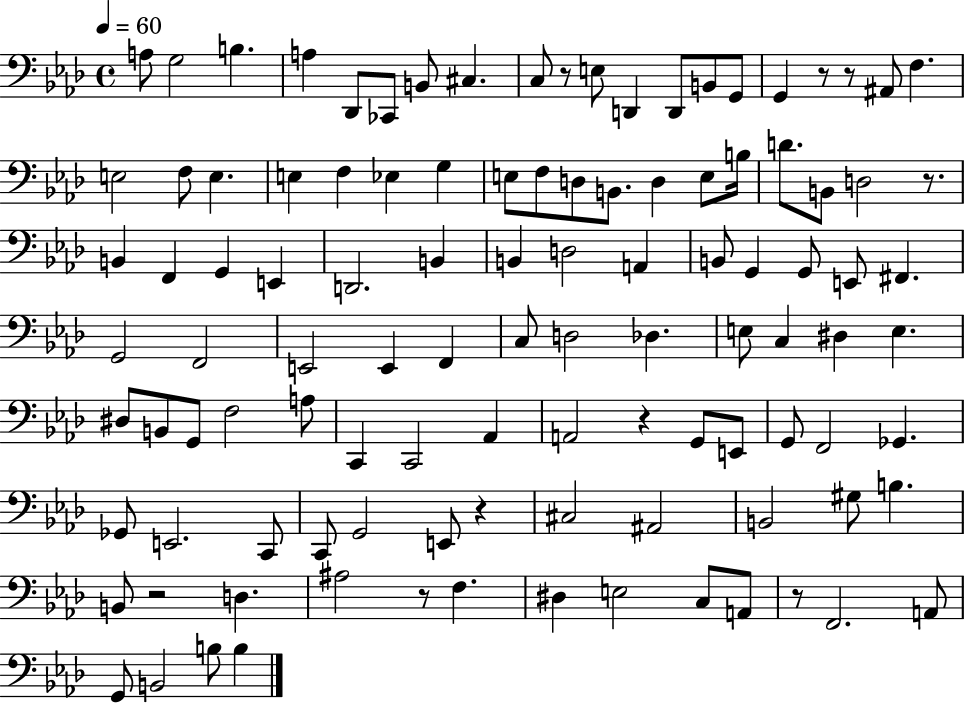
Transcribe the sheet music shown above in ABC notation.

X:1
T:
M:C
L:1/8
Q:1/4=60
K:Ab clef=bass
=A, G,4 =B,3 | =A,2 D,, _C,, =B,, ^C,3 | C, z =E, =D,,2 =D,, =B,, G,, | G,,2 z z ^A,, F,3 |
=E,4 F, =E,3 | =E,2 F,2 _E,2 G,2 | =E, F, =D, =B,,3/2 =D,2 =E, =B,/2 | =D3/2 =B,, =D,4 z3/2 |
=B,,2 F,,2 G,,2 =E,,2 | =D,,6 =B,,2 | =B,,2 =D,4 =A,,2 | =B,, G,,2 G,, =E,, ^F,,3 |
G,,4 F,,4 | =E,,4 =E,,2 F,,2 | C, =D,4 _D,3 | =E, C,2 ^D,2 =E,3 |
^D, =B,, G,, F,4 =A, | C,,2 C,,4 A,,2 | =A,,4 z2 G,, =E,, | G,, F,,4 _G,,3 |
_G,, =E,,6 C,, | C,, G,,4 =E,, z2 | ^C,4 ^A,,4 | =B,,4 ^G, =B,3 |
=B,, z4 =D,3 | ^A,4 z F,3 | ^D,2 =E,4 C, =A,, | z F,,6 =A,, |
G,, =B,,4 =B, =B,2 |]